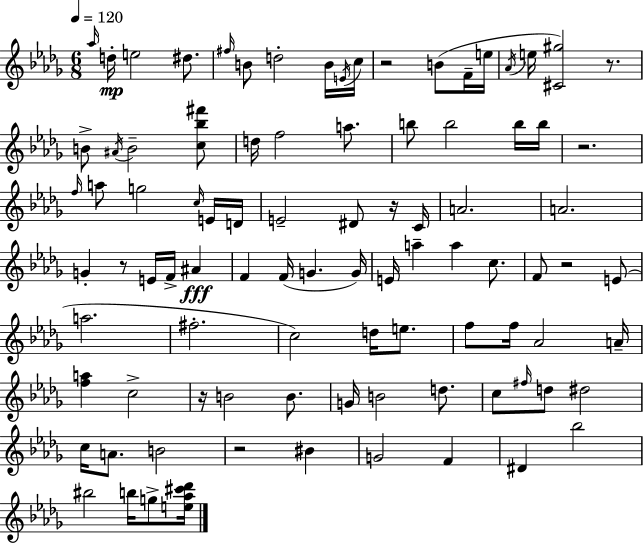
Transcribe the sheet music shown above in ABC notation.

X:1
T:
M:6/8
L:1/8
Q:1/4=120
K:Bbm
{a/2} !mp!.=d/2 =e4 ^d3/2 | {^f/2} =B .=d4 =B/2 {/=E/2} c/2 | z4 (=B !tenuto!F/2 =e/2 | {/A/2} =e/2 [^C^g]4) z3/2 |
!accent!=B {/^A/2} !tenuto!=B4 [c_b^f'] | =d/2 f4 =a3/2 | =b =b4 =b/2 =b/2 | z6 |
{f/2} =a =g4 {c/2} =E/2 =D/2 | !tenuto!=E4 ^D z/2 C/2 | =A6 | =A6 |
.=G2 z =E/2 !accent!F/2 !fff!^A2 | F2 (F/2 =G3 =G/2) | =E/2 !tenuto!=a2 =a2 c3/2 | F z4 (=E |
=a6 | .^f6 | c4) =d/2 =e3/2 | f f/2 A4 !tenuto!=A/2 |
[f=a]2 !accent!c4 | z/2 =B4 =B3/2 | =G/2 =B4 =d3/2 | c {^f/2} =d ^d4 |
c/2 =A3/2 =B4 | z4 ^B2 | =G4 F2 | ^D2 b4 |
^b4 =b/2 !accent!=g [=ea^c'd']/2 |]